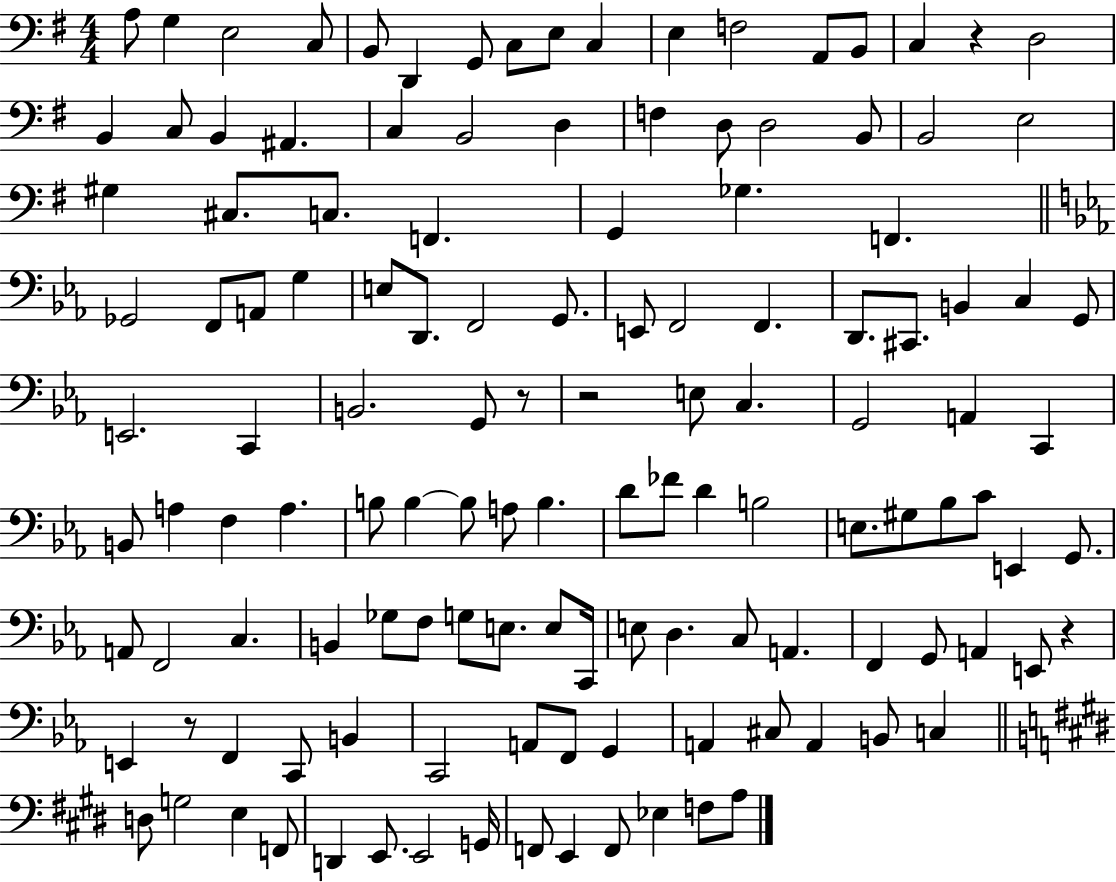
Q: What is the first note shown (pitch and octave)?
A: A3